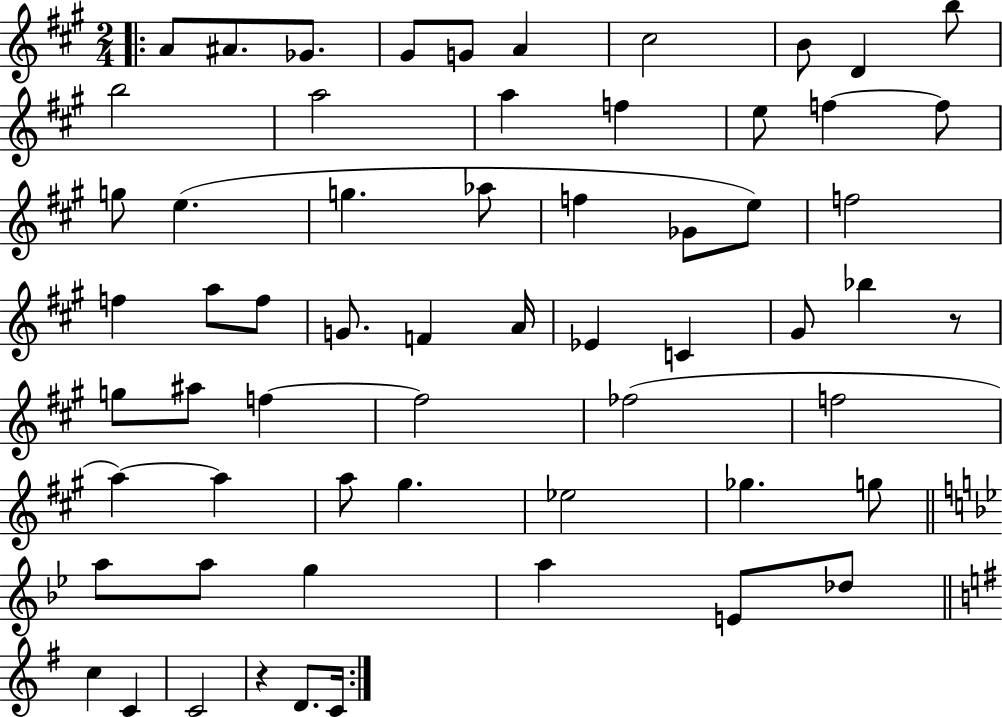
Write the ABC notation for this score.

X:1
T:
M:2/4
L:1/8
K:A
|: A ^A3/2 _G3/2 | G =G A2 | c4 | B D2 b |
b4 | a4 | a2 =f2 | e =f2- =f |
=g (e3 | =g3 _a | =f2 _G e) | =f4 |
=f2 a =f | =G3/2 =F2 A/2 | _E2 =C2 | G _b2 z |
=g ^a =f2- | =f4 | (_f4 | =f4 |
a2-) a2 | a g3 | _e4 | _g3 =g ||
K:Bb
a a g2 | a2 =E _d ||
K:G
c2 C2 | C4 | z2 D3/2 C/2 :|